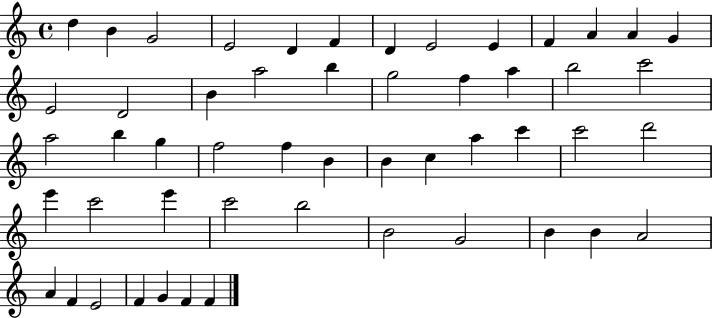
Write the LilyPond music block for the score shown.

{
  \clef treble
  \time 4/4
  \defaultTimeSignature
  \key c \major
  d''4 b'4 g'2 | e'2 d'4 f'4 | d'4 e'2 e'4 | f'4 a'4 a'4 g'4 | \break e'2 d'2 | b'4 a''2 b''4 | g''2 f''4 a''4 | b''2 c'''2 | \break a''2 b''4 g''4 | f''2 f''4 b'4 | b'4 c''4 a''4 c'''4 | c'''2 d'''2 | \break e'''4 c'''2 e'''4 | c'''2 b''2 | b'2 g'2 | b'4 b'4 a'2 | \break a'4 f'4 e'2 | f'4 g'4 f'4 f'4 | \bar "|."
}